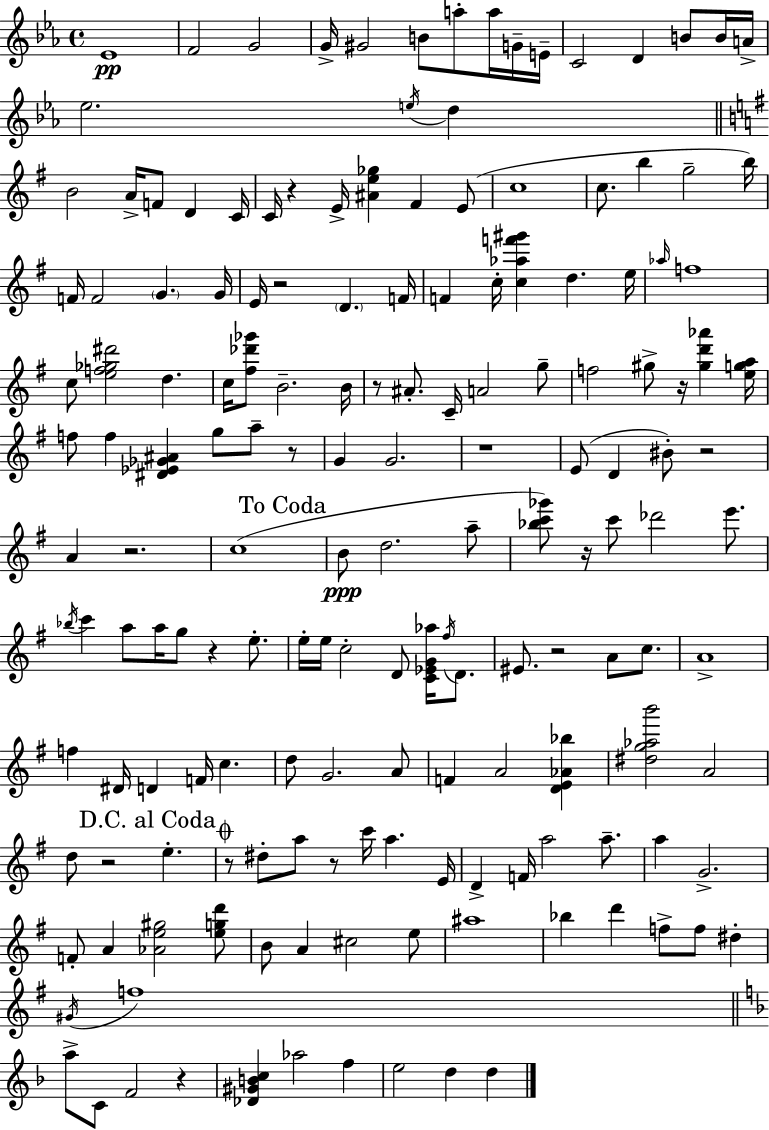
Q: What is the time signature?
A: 4/4